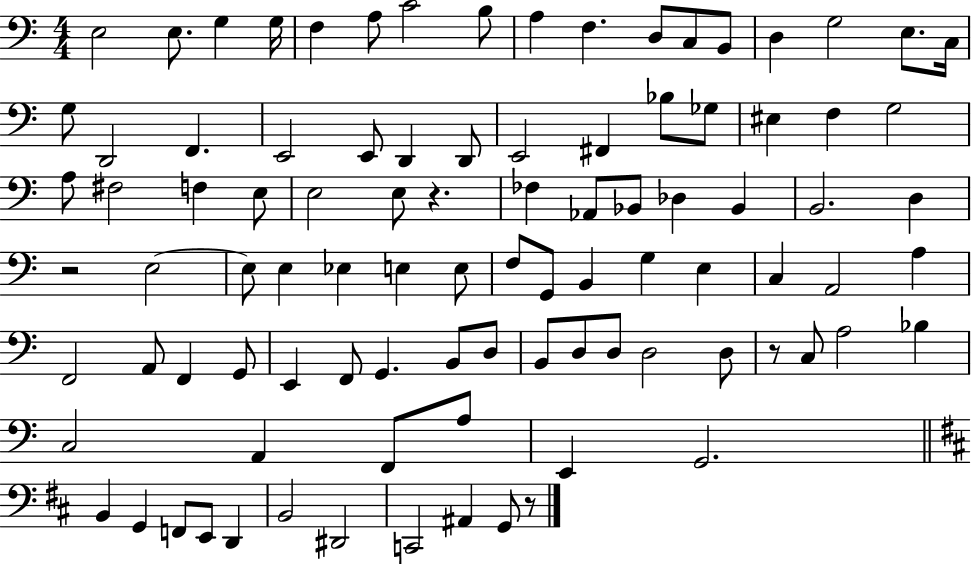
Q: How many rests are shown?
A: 4